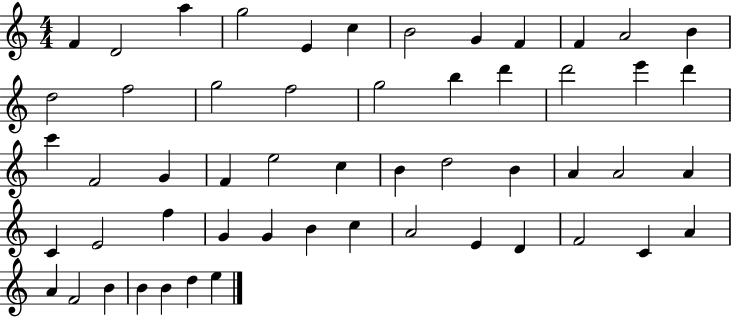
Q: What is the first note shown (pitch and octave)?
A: F4